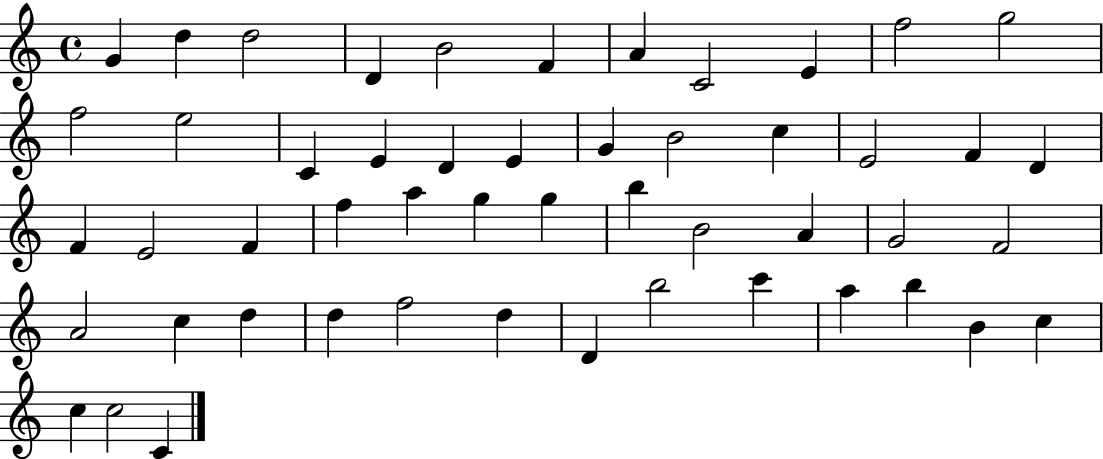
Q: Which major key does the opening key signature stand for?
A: C major